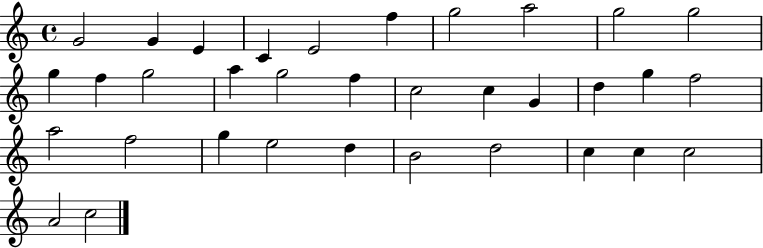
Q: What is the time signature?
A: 4/4